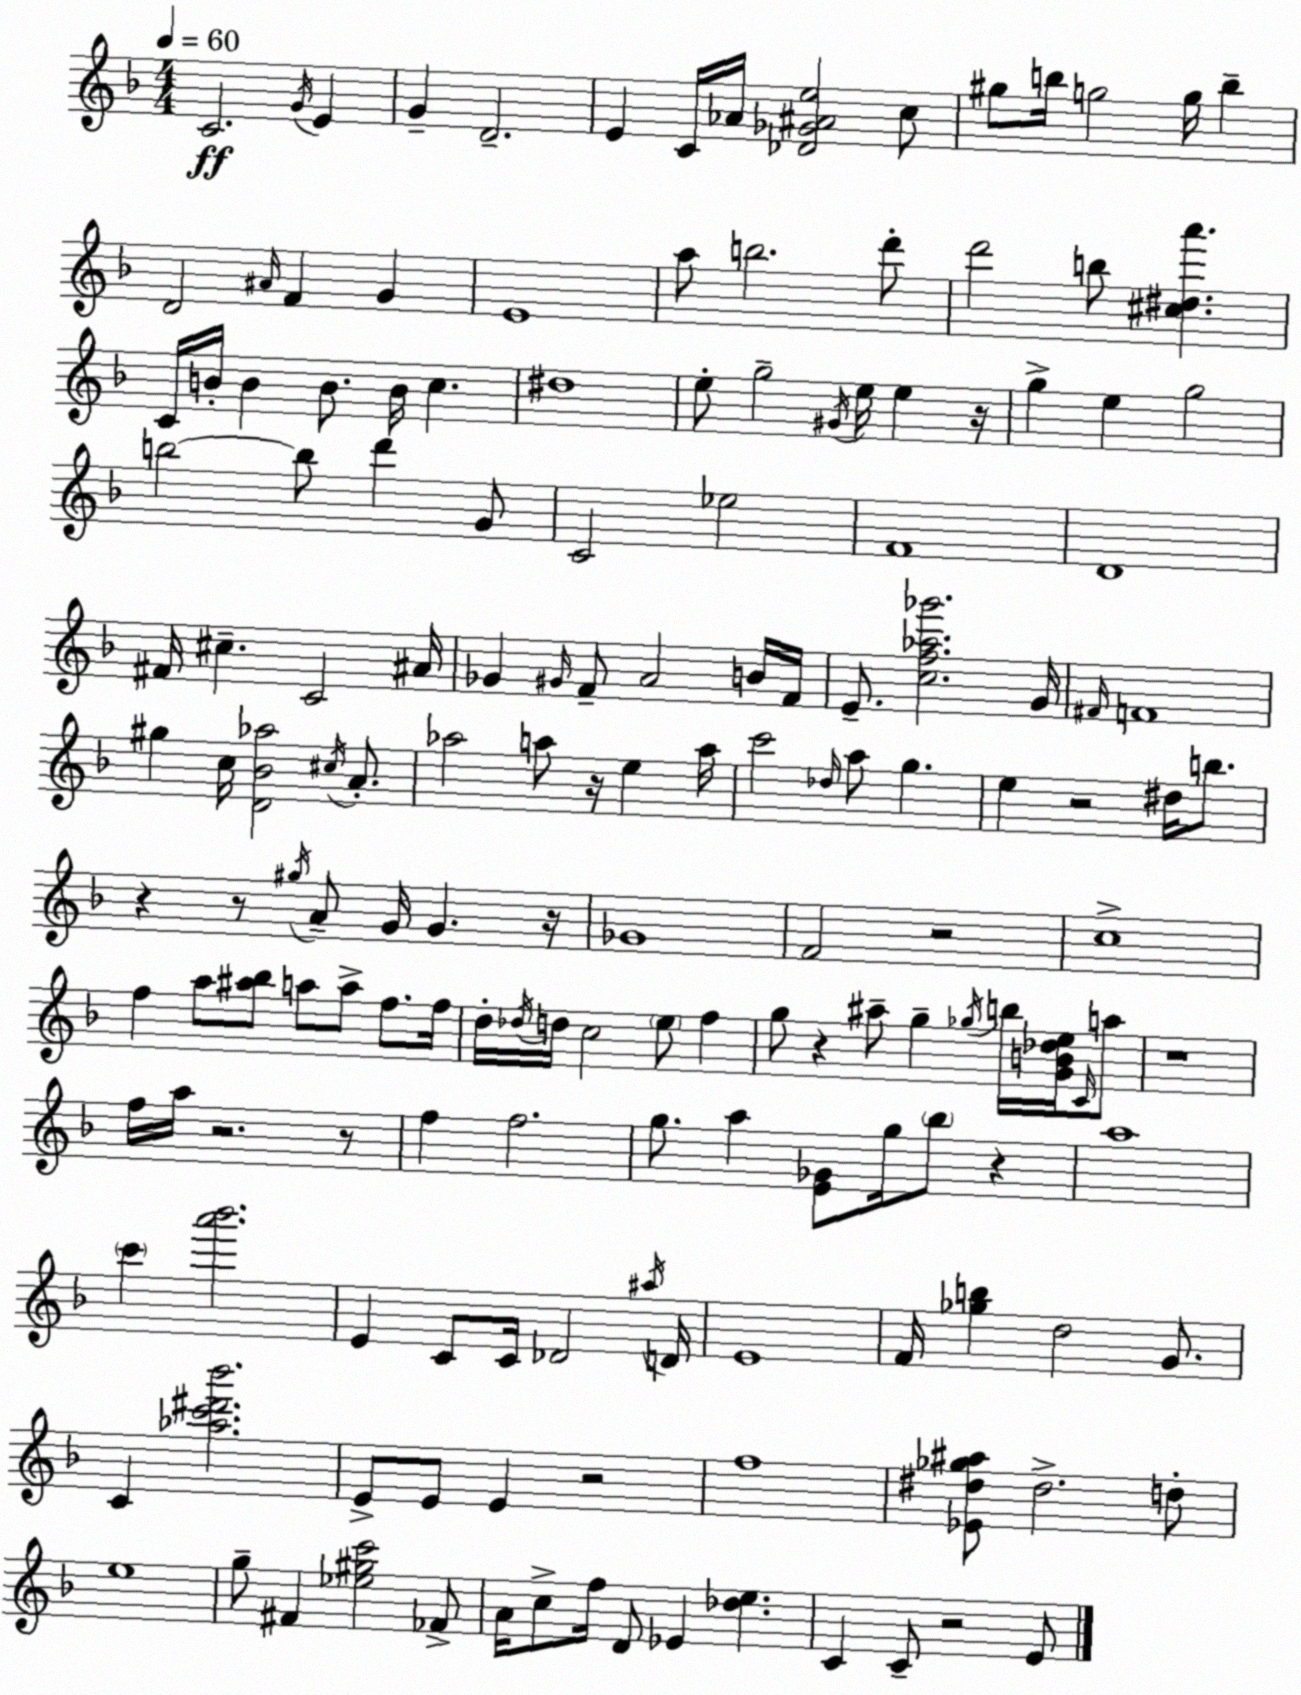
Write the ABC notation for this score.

X:1
T:
M:4/4
L:1/8
Q:1/4=60
K:F
!ff!C6 {/G/2} E2 | !tenuto!G2 !tenuto!D6 | E2 C/2 _A/2 [_D_G^Ae]4 c | ^g =b/2 =g4 =g/2 !tenuto!=b2 |
D4 {^A/2} F2 G2 | E8 | a =b6 .d' | d'4 =b [^c^da']3 |
C/2 .=B/2 =B2 =B3/2 =B/2 c3 | ^d8 | .e !tenuto!g4 {/^G/2} e/2 e2 z/2 | !accent!g2 e2 g4 |
=b4- =b d'2 G | C4 _e4 | F8 | D8 |
^F/2 !tenuto!^c3 =C4 ^A/2 | _G2 {^G/2} !tenuto!F A4 =B/2 F/2 | !tenuto!E3/2 [cf_a_g']6 =G/2 | {^F/2} =F8 |
^g2 c/2 [DB_a]4 {/^c/2} .=A3/2 | _a4 =a z/2 e2 =a/2 | c'4 {_d/2} a g3 | e2 z4 ^d/2 =b3/2 |
z2 z {/^g/2} !tenuto!A =G/2 =G3 z/2 | _G8 | F4 z4 | !accent!c8 |
f2 a [^ab] =a !accent!=a f3/2 f/2 | .d/2 {/_d/2} =d/2 c4 e f2 | g z2 !tenuto!^a !tenuto!g2 {/_g/2} =b/2 [=G=B_de]/2 {C/2} =a | z8 |
f/2 a/2 z6 z | f2 f6 | g3/2 a2 [E_G] =g/2 b z2 | a8 |
c'2 [a'b']6 | E2 C C/2 _D4 {/^a/2} =D/2 | E8 | F/2 [_g=b]2 d4 =G3/2 |
C2 [_ac'^d'b']6 | !accent!E E E2 z4 | f8 | [_E^d_g^a] !accent!^d6 .=d |
e8 | !tenuto!g ^F2 [_e^gc']4 !accent!_F | A/2 !accent!c f/2 D _E2 [_d=e]3 | C2 !tenuto!C z4 E |]